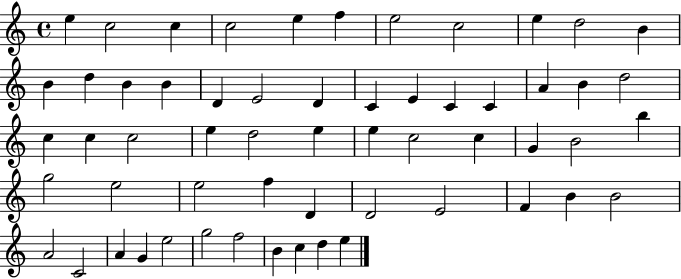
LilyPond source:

{
  \clef treble
  \time 4/4
  \defaultTimeSignature
  \key c \major
  e''4 c''2 c''4 | c''2 e''4 f''4 | e''2 c''2 | e''4 d''2 b'4 | \break b'4 d''4 b'4 b'4 | d'4 e'2 d'4 | c'4 e'4 c'4 c'4 | a'4 b'4 d''2 | \break c''4 c''4 c''2 | e''4 d''2 e''4 | e''4 c''2 c''4 | g'4 b'2 b''4 | \break g''2 e''2 | e''2 f''4 d'4 | d'2 e'2 | f'4 b'4 b'2 | \break a'2 c'2 | a'4 g'4 e''2 | g''2 f''2 | b'4 c''4 d''4 e''4 | \break \bar "|."
}